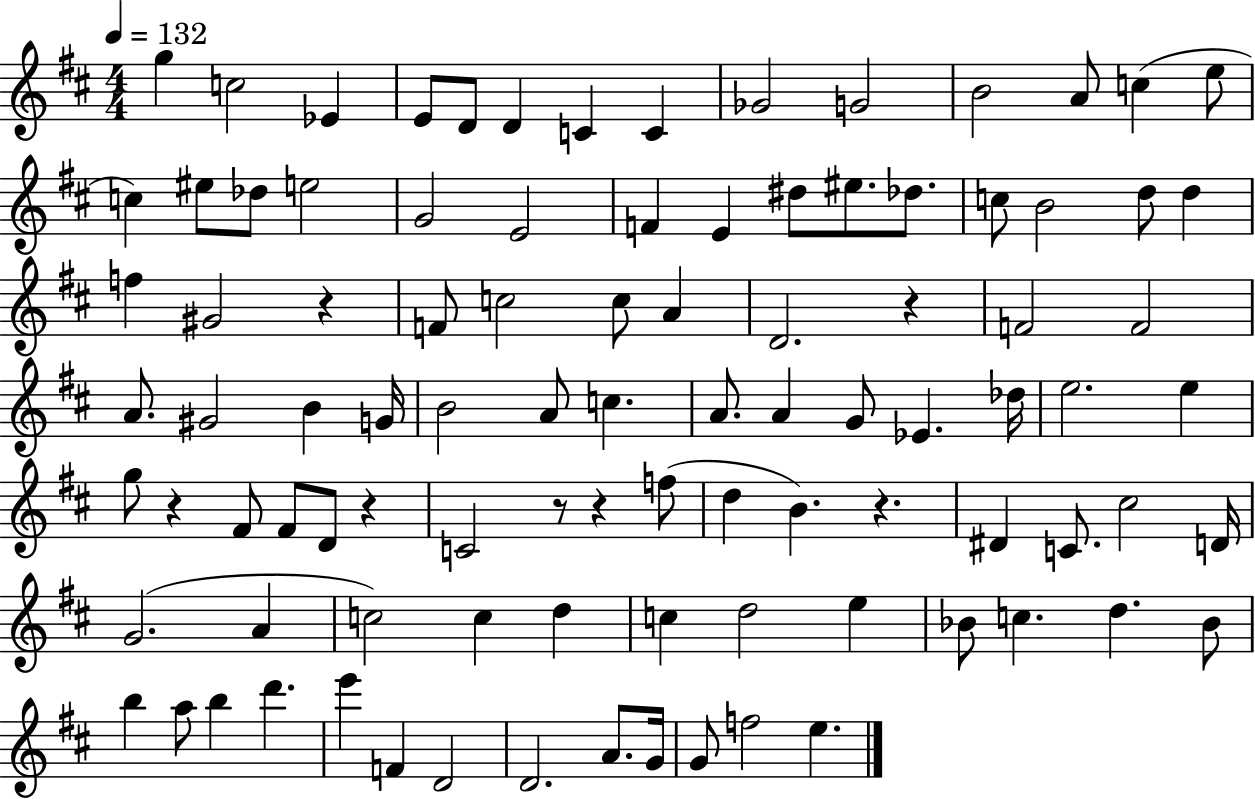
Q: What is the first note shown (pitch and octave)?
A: G5